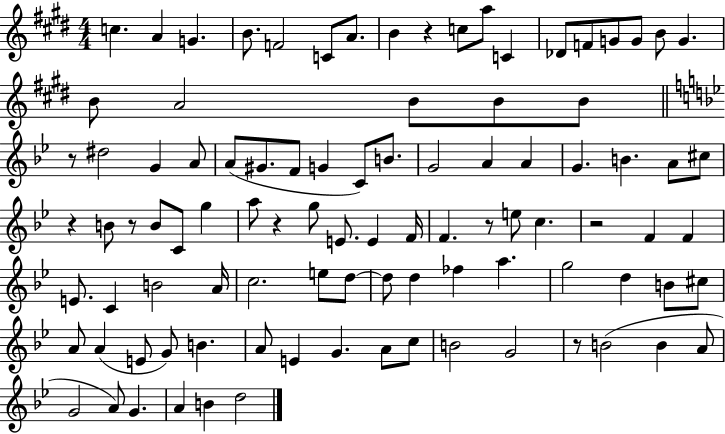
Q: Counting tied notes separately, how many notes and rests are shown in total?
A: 96